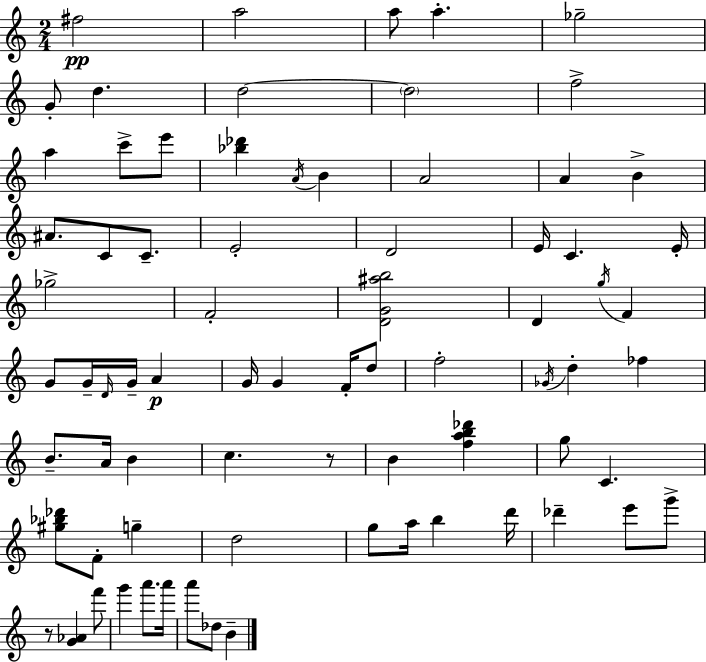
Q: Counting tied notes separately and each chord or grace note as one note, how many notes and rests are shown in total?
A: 75